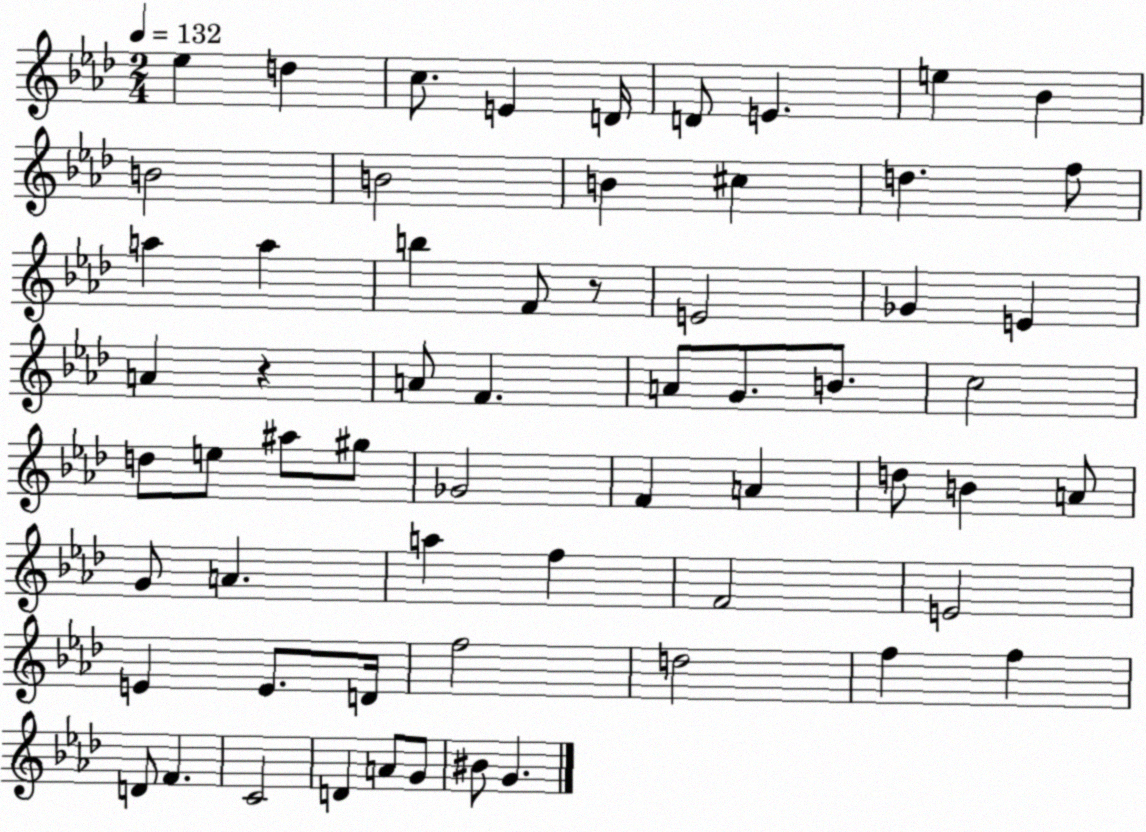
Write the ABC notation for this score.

X:1
T:
M:2/4
L:1/8
Q:1/4=132
K:Ab
e2 =d2 | c3/2 =E2 =D/2 | =D =E3 | =e2 B2 |
=B4 | =B4 | =B2 ^c2 | =d3 f |
=a2 =a2 | =b2 F z | =E4 | _G2 =E2 |
=A2 z2 | =A F3 | =A G3/2 =B3/2 | c4 |
=d =e ^a ^g | _G4 | F2 =A2 | =d =B2 =A |
G =A3 | =a2 f2 | F4 | =E4 |
=E2 =E3/2 =D/2 | f4 | =d4 | f2 f2 |
=D F3 | C4 | =D2 =A G | ^B G3 |]